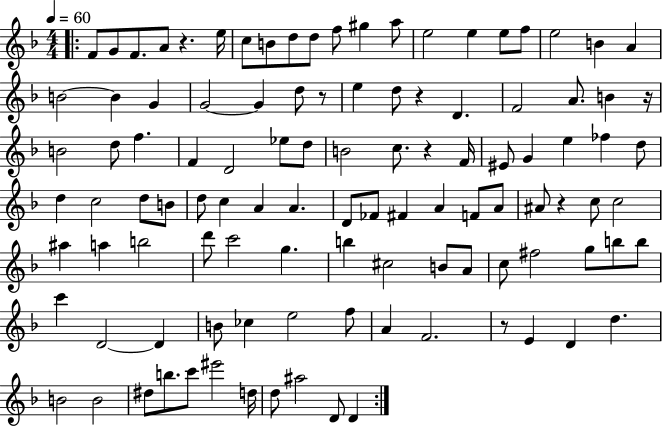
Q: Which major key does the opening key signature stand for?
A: F major